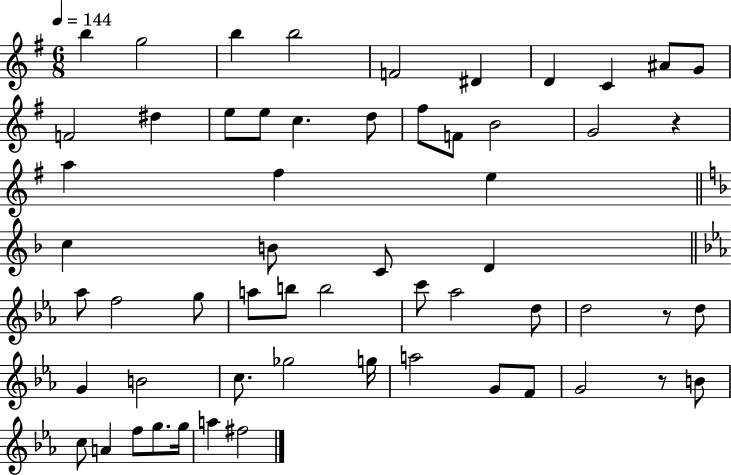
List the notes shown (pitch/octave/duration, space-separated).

B5/q G5/h B5/q B5/h F4/h D#4/q D4/q C4/q A#4/e G4/e F4/h D#5/q E5/e E5/e C5/q. D5/e F#5/e F4/e B4/h G4/h R/q A5/q F#5/q E5/q C5/q B4/e C4/e D4/q Ab5/e F5/h G5/e A5/e B5/e B5/h C6/e Ab5/h D5/e D5/h R/e D5/e G4/q B4/h C5/e. Gb5/h G5/s A5/h G4/e F4/e G4/h R/e B4/e C5/e A4/q F5/e G5/e. G5/s A5/q F#5/h